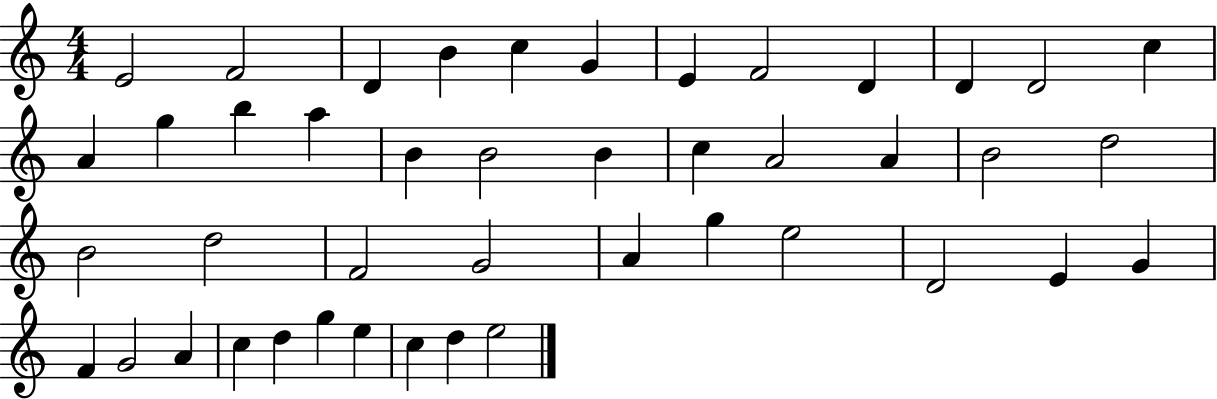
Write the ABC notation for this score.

X:1
T:
M:4/4
L:1/8
K:C
E4 F4 | D2 B2 c2 G2 | E2 F4 D2 | D2 D4 c2 |
A2 g2 b2 a2 | B2 B4 B2 | c2 A4 A2 | B4 d4 |
B4 d4 | F4 G4 | A2 g2 e4 | D4 E2 G2 |
F2 G4 A2 | c2 d2 g2 e2 | c2 d2 e4 |]